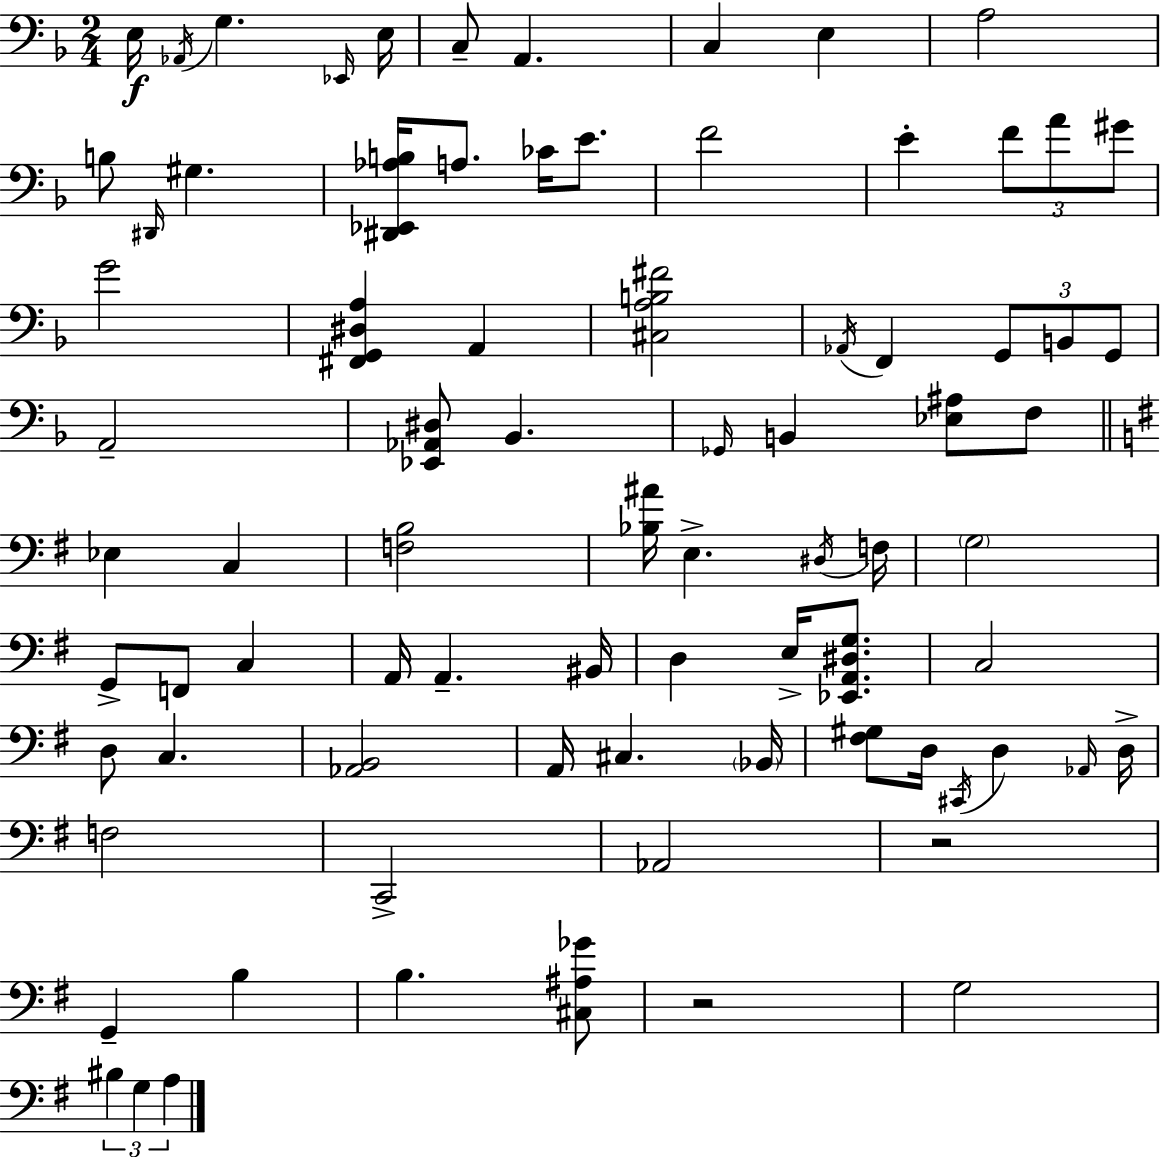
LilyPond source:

{
  \clef bass
  \numericTimeSignature
  \time 2/4
  \key f \major
  e16\f \acciaccatura { aes,16 } g4. \grace { ees,16 } e16 | c8-- a,4. | c4 e4 | a2 | \break b8 \grace { dis,16 } gis4. | <dis, ees, aes b>16 a8. ces'16 e'8. | f'2 | e'4-. \tuplet 3/2 { f'8 a'8 gis'8 } | \break g'2 | <fis, g, dis a>4 a,4 | <cis a b fis'>2 | \acciaccatura { aes,16 } f,4 \tuplet 3/2 { g,8 b,8 g,8 } | \break a,2-- | <ees, aes, dis>8 bes,4. | \grace { ges,16 } b,4 <ees ais>8 f8 | \bar "||" \break \key e \minor ees4 c4 | <f b>2 | <bes ais'>16 e4.-> \acciaccatura { dis16 } f16 | \parenthesize g2 | \break g,8-> f,8 c4 | a,16 a,4.-- bis,16 | d4 e16-> <ees, a, dis g>8. | c2 | \break d8 c4. | <aes, b,>2 | a,16 cis4. \parenthesize bes,16 | <fis gis>8 d16 \acciaccatura { cis,16 } d4 \grace { aes,16 } d16-> | \break f2 | c,2-> | aes,2 | r2 | \break g,4-- b4 | b4. <cis ais ges'>8 | r2 | g2 | \break \tuplet 3/2 { bis4 g4 a4 } | \bar "|."
}